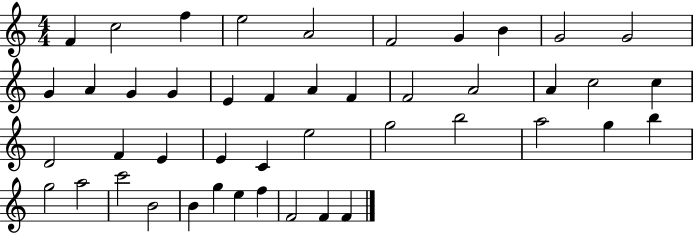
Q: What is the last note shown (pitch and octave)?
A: F4